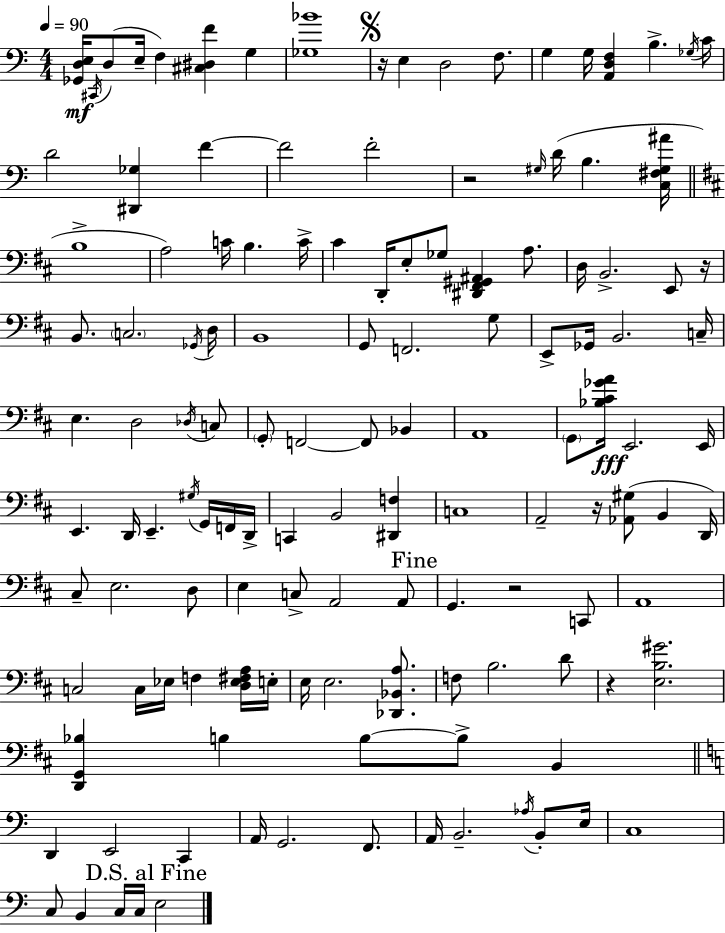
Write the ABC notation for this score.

X:1
T:
M:4/4
L:1/8
Q:1/4=90
K:C clef=bass
!mf![_G,,D,E,]/2 {/^C,,/2} (D, !tenuto!E,/2 F,2) [^C,^D,F]2 =G,2 | [_G,_B]8 !segno!| z/2 E,2 D,4 F,3/2 | G,2 G,/2 [A,,D,F,]2 !accent!B,3 {/_G,/2} C/2 |
D4 [^D,,_G,]2 F2- | F4 .F4 | z4 {^G,/2} (D/2 B,3 [C,^F,^G,^A]/2 ||
K:D clef=bass
!accent!B,8 | A,4) =C/2 B,3 !accent!=C/2 | C2 .D,,/2 .E, _G, [^D,,F,,^G,,^A,,]2 =A,3/2 | D,/2 !accent!B,,6 E,, z/2 |
B,,3/2 =C,6 {/_G,,/2} D,/2 | B,,8 | G,, =F,,6 G, | !accent!E,, _G,,/2 B,,6 !tenuto!=C,/2 |
E,3 D,4 {/_D,/2} =C, | .G,, =F,,4- =F,, _B,,2 | A,,8 | G,, !fff![_B,C_GA]/2 E,,6 E,,/2 |
E,,3 D,,/2 !tenuto!E,,3 {/^G,/2} =G,,/2 =F,,/2 !accent!D,,/2 | =C,,2 B,,4 [^D,,=F,]2 | =C,8 | !tenuto!A,,4 z/2 ([_A,,^G,] B,,2 D,,/2) |
!tenuto!C, E,6 D, | E,2 !accent!=C, A,,4 A,, "^Fine"| G,,3 z4 =C,, | A,,8 |
=C,4 =C,/2 _E,/2 =F,2 [D,_E,^F,A,]/2 .=E,/2 | E,/2 E,6 [_D,,_B,,A,]3/2 | =F, B,6 D | z2 [E,B,^G]6 |
[D,,G,,_B,]2 =B,2 =B,- !accent!=B, =B,,2 ||
K:C clef=bass
D,,2 E,,4 C,,2 | A,,/2 G,,6 F,,3/2 | A,,/2 !tenuto!B,,6 {/_A,/2} .B,, E,/2 | C,8 |
C, B,,2 C,/2 C,/2 E,4 "^D.S. al Fine"|]